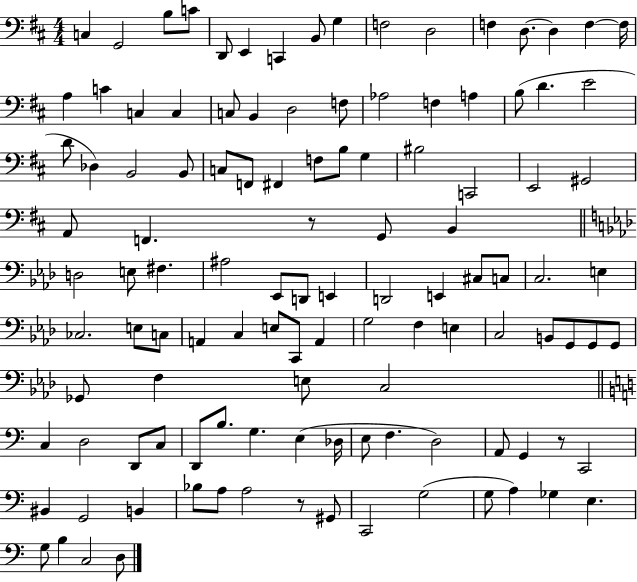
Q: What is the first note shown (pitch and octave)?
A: C3